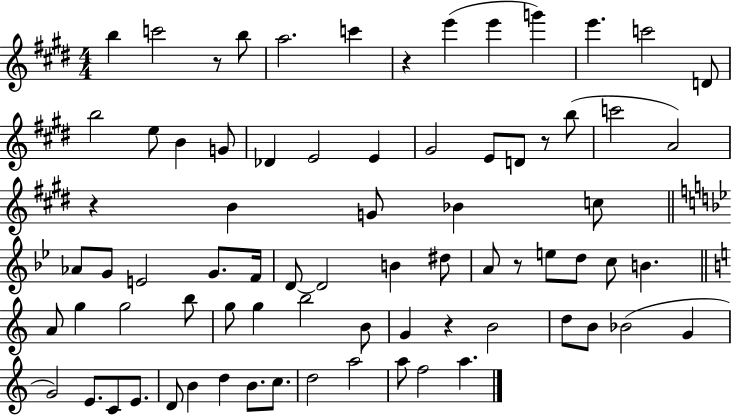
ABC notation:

X:1
T:
M:4/4
L:1/8
K:E
b2 =c'4 z b | a6 =c'2 | z2 (e'2 e'2 =g'2) | e'3 =c'4 =D |
b4 e B2 =G | _D2 E4 E2 | G4 E =D z (b | =c'4 A4) |
z2 B2 =G _B2 =c ||
K:Bb
_A G =E4 G3/2 F/2 | D- D4 =B2 ^d | A z =e d c =B3 ||
K:Am
A g2 g4 b | g g2 b4 B | G2 z2 B4 | d B (_B4 G2 |
G4) E3/2 C E3/2 | D B2 d2 B3/2 c3/2 | d4 a4 | a f4 a3 |]